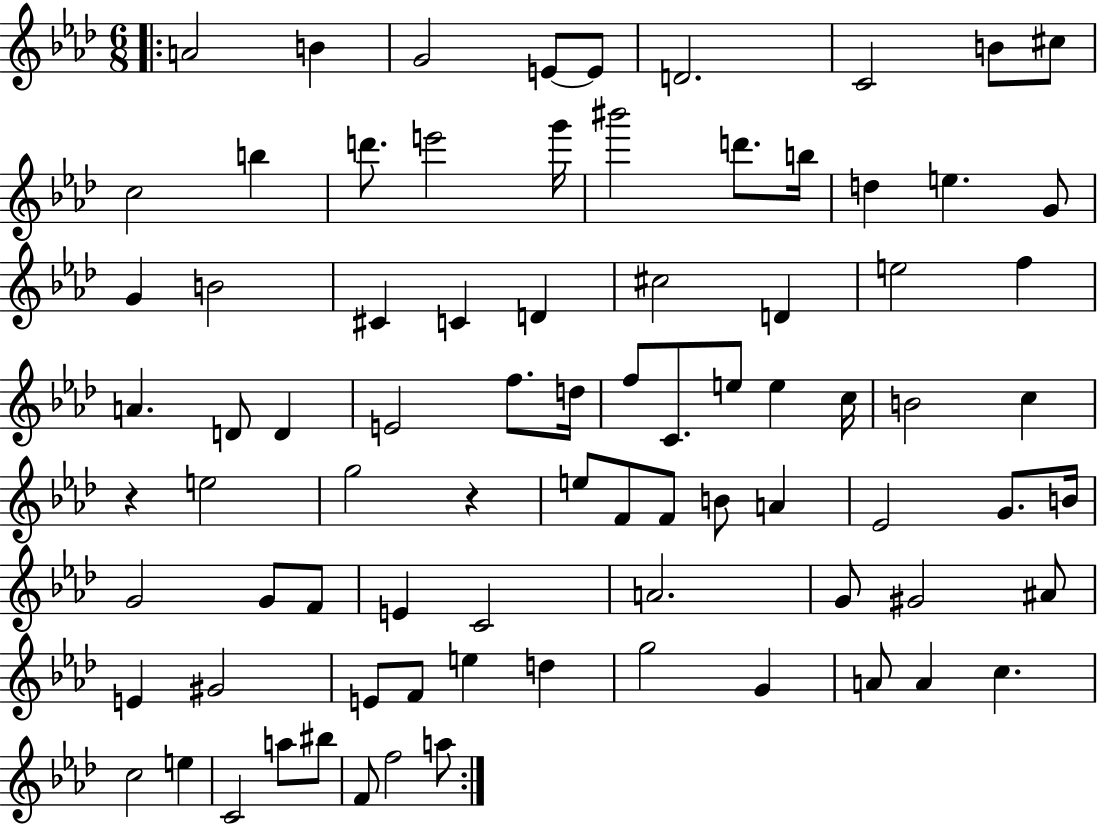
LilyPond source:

{
  \clef treble
  \numericTimeSignature
  \time 6/8
  \key aes \major
  \repeat volta 2 { \bar ".|:" a'2 b'4 | g'2 e'8~ e'8 | d'2. | c'2 b'8 cis''8 | \break c''2 b''4 | d'''8. e'''2 g'''16 | bis'''2 d'''8. b''16 | d''4 e''4. g'8 | \break g'4 b'2 | cis'4 c'4 d'4 | cis''2 d'4 | e''2 f''4 | \break a'4. d'8 d'4 | e'2 f''8. d''16 | f''8 c'8. e''8 e''4 c''16 | b'2 c''4 | \break r4 e''2 | g''2 r4 | e''8 f'8 f'8 b'8 a'4 | ees'2 g'8. b'16 | \break g'2 g'8 f'8 | e'4 c'2 | a'2. | g'8 gis'2 ais'8 | \break e'4 gis'2 | e'8 f'8 e''4 d''4 | g''2 g'4 | a'8 a'4 c''4. | \break c''2 e''4 | c'2 a''8 bis''8 | f'8 f''2 a''8 | }
}